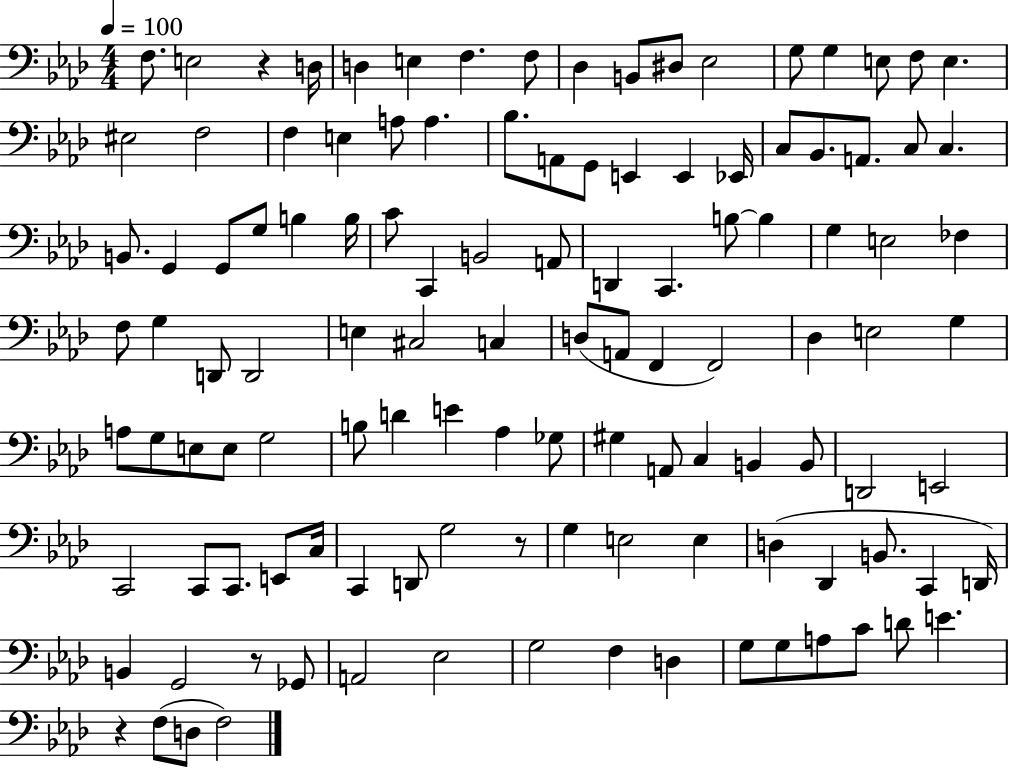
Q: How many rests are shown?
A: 4